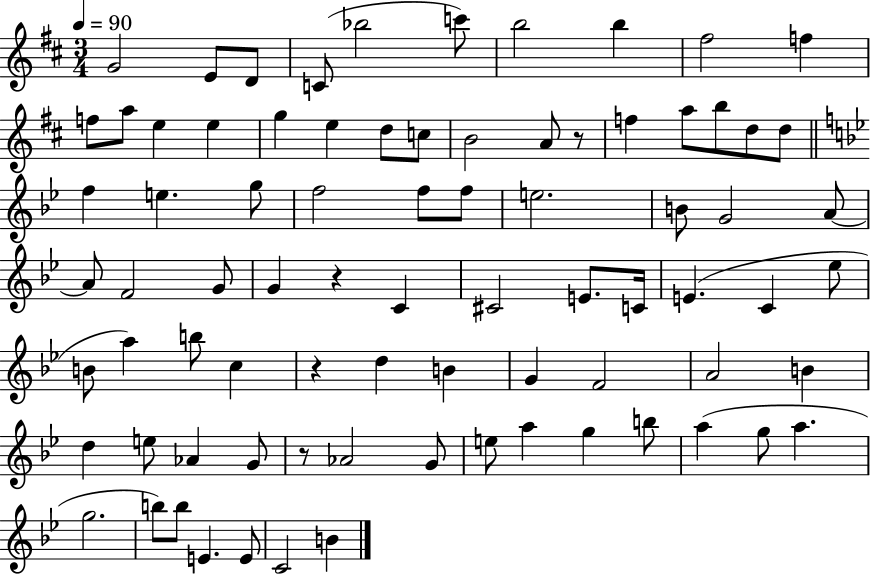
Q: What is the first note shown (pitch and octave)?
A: G4